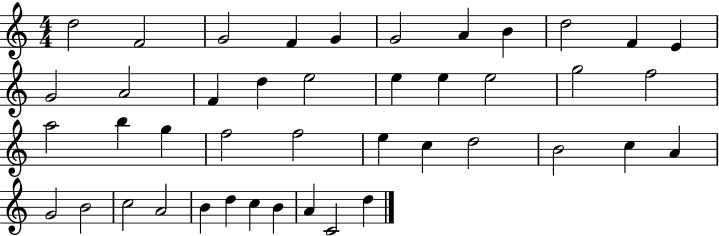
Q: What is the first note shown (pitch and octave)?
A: D5